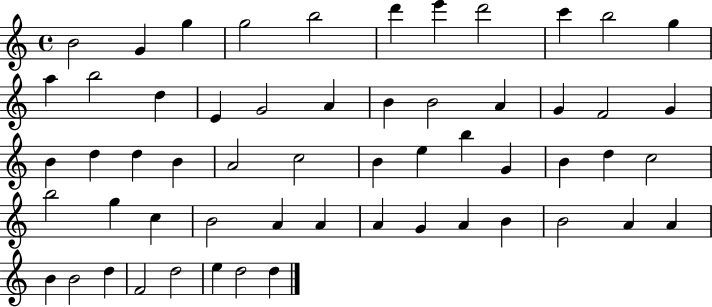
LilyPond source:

{
  \clef treble
  \time 4/4
  \defaultTimeSignature
  \key c \major
  b'2 g'4 g''4 | g''2 b''2 | d'''4 e'''4 d'''2 | c'''4 b''2 g''4 | \break a''4 b''2 d''4 | e'4 g'2 a'4 | b'4 b'2 a'4 | g'4 f'2 g'4 | \break b'4 d''4 d''4 b'4 | a'2 c''2 | b'4 e''4 b''4 g'4 | b'4 d''4 c''2 | \break b''2 g''4 c''4 | b'2 a'4 a'4 | a'4 g'4 a'4 b'4 | b'2 a'4 a'4 | \break b'4 b'2 d''4 | f'2 d''2 | e''4 d''2 d''4 | \bar "|."
}